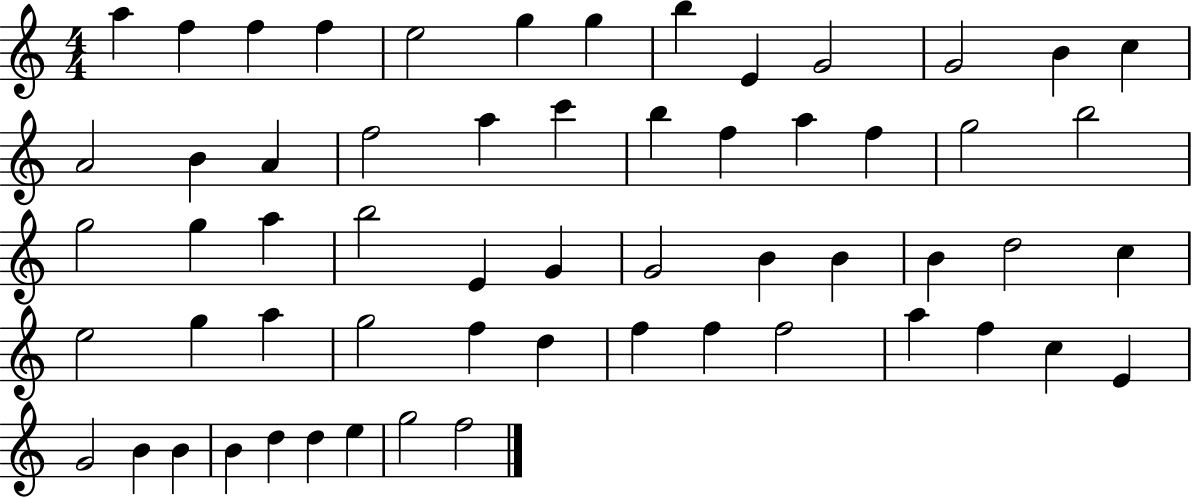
{
  \clef treble
  \numericTimeSignature
  \time 4/4
  \key c \major
  a''4 f''4 f''4 f''4 | e''2 g''4 g''4 | b''4 e'4 g'2 | g'2 b'4 c''4 | \break a'2 b'4 a'4 | f''2 a''4 c'''4 | b''4 f''4 a''4 f''4 | g''2 b''2 | \break g''2 g''4 a''4 | b''2 e'4 g'4 | g'2 b'4 b'4 | b'4 d''2 c''4 | \break e''2 g''4 a''4 | g''2 f''4 d''4 | f''4 f''4 f''2 | a''4 f''4 c''4 e'4 | \break g'2 b'4 b'4 | b'4 d''4 d''4 e''4 | g''2 f''2 | \bar "|."
}